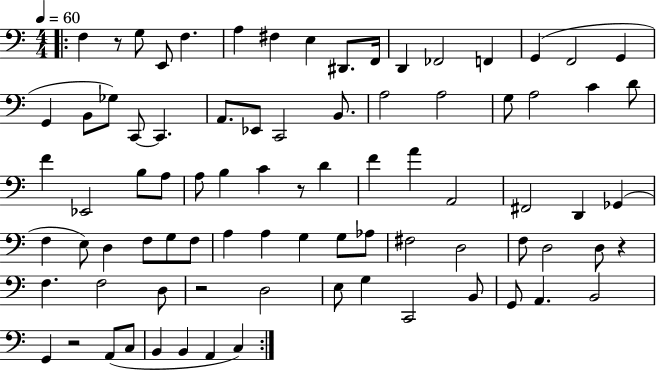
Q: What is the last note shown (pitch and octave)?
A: C3